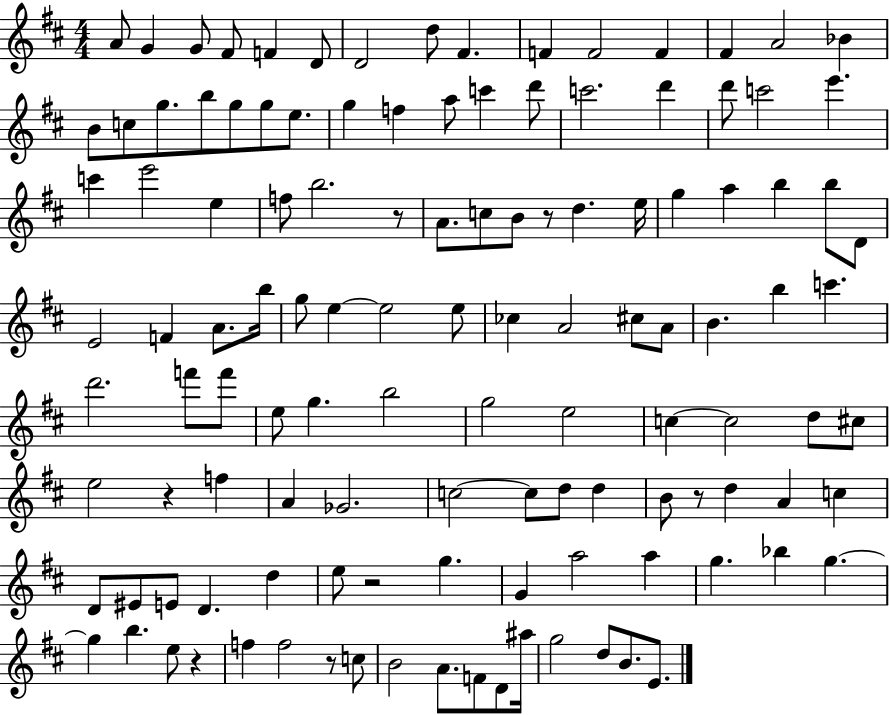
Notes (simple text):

A4/e G4/q G4/e F#4/e F4/q D4/e D4/h D5/e F#4/q. F4/q F4/h F4/q F#4/q A4/h Bb4/q B4/e C5/e G5/e. B5/e G5/e G5/e E5/e. G5/q F5/q A5/e C6/q D6/e C6/h. D6/q D6/e C6/h E6/q. C6/q E6/h E5/q F5/e B5/h. R/e A4/e. C5/e B4/e R/e D5/q. E5/s G5/q A5/q B5/q B5/e D4/e E4/h F4/q A4/e. B5/s G5/e E5/q E5/h E5/e Cb5/q A4/h C#5/e A4/e B4/q. B5/q C6/q. D6/h. F6/e F6/e E5/e G5/q. B5/h G5/h E5/h C5/q C5/h D5/e C#5/e E5/h R/q F5/q A4/q Gb4/h. C5/h C5/e D5/e D5/q B4/e R/e D5/q A4/q C5/q D4/e E#4/e E4/e D4/q. D5/q E5/e R/h G5/q. G4/q A5/h A5/q G5/q. Bb5/q G5/q. G5/q B5/q. E5/e R/q F5/q F5/h R/e C5/e B4/h A4/e. F4/e D4/e A#5/s G5/h D5/e B4/e. E4/e.